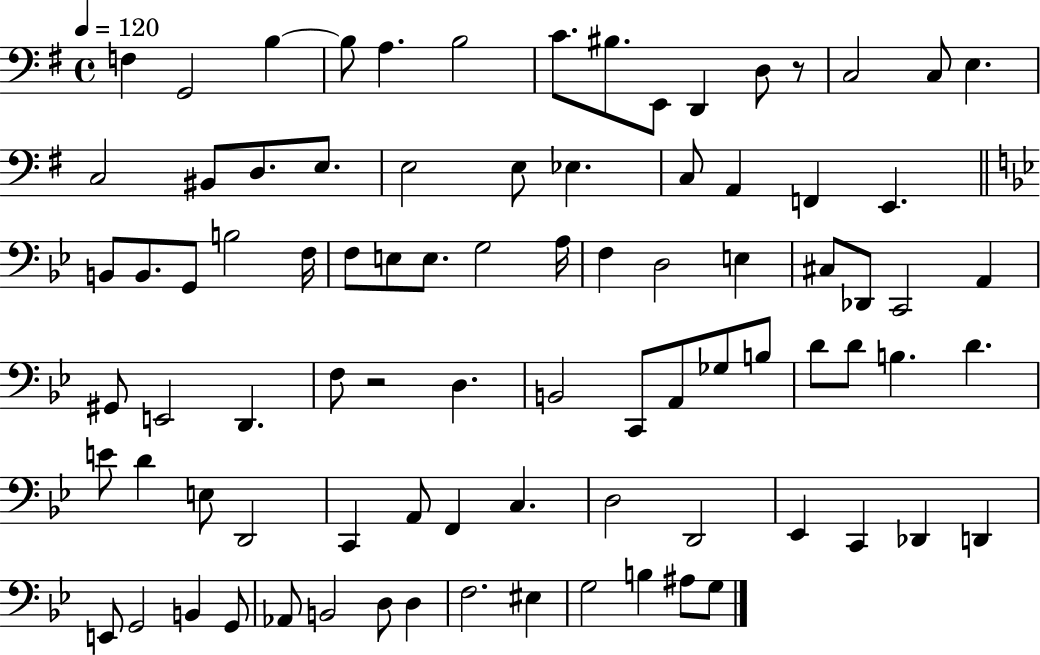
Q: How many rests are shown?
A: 2